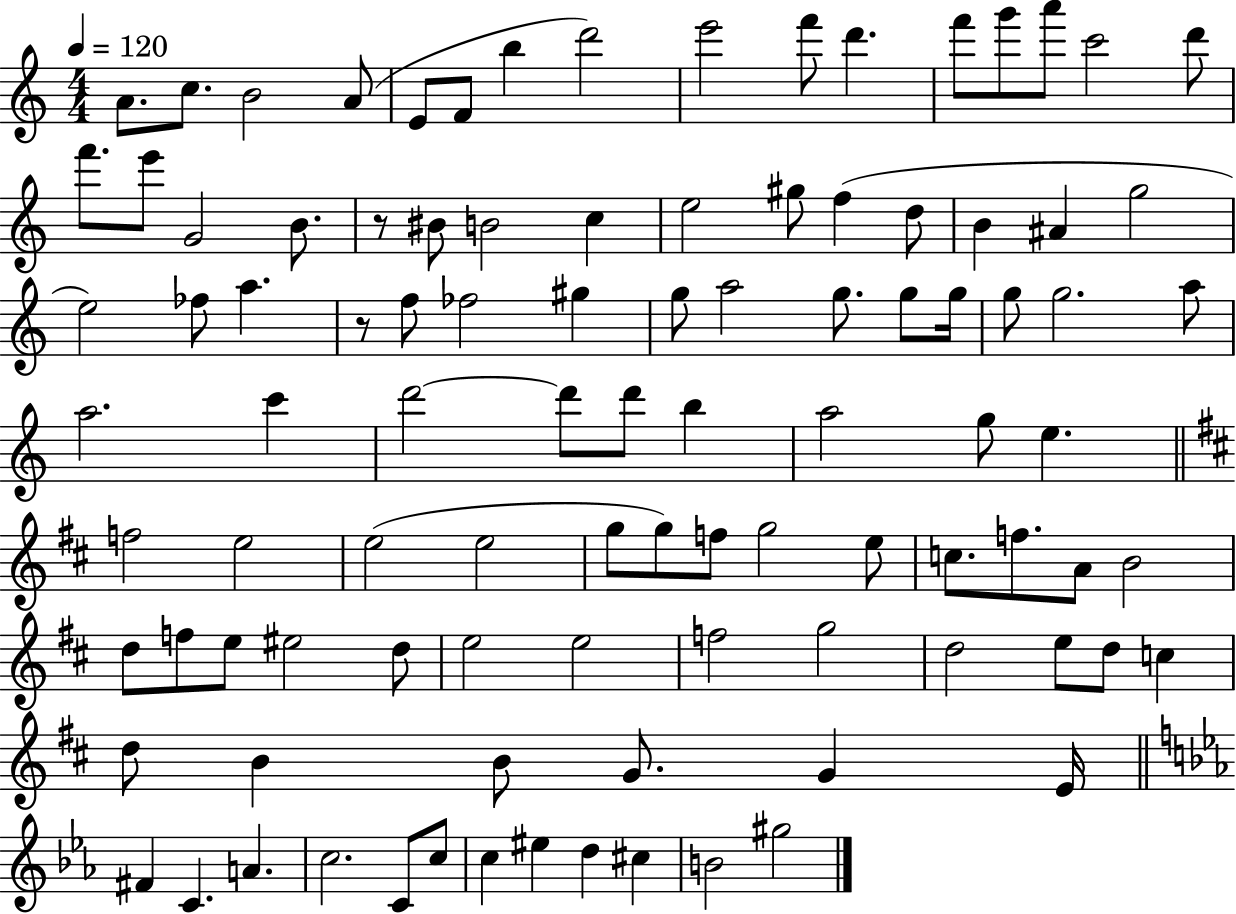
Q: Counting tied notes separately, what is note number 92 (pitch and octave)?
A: C5